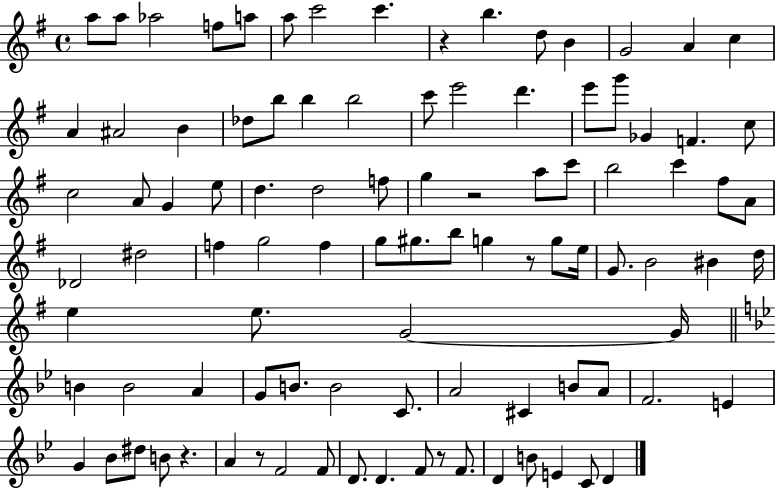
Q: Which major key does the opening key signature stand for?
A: G major